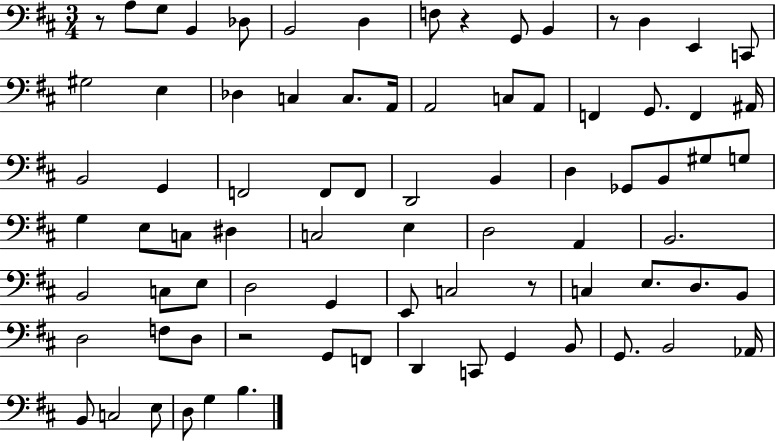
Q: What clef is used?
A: bass